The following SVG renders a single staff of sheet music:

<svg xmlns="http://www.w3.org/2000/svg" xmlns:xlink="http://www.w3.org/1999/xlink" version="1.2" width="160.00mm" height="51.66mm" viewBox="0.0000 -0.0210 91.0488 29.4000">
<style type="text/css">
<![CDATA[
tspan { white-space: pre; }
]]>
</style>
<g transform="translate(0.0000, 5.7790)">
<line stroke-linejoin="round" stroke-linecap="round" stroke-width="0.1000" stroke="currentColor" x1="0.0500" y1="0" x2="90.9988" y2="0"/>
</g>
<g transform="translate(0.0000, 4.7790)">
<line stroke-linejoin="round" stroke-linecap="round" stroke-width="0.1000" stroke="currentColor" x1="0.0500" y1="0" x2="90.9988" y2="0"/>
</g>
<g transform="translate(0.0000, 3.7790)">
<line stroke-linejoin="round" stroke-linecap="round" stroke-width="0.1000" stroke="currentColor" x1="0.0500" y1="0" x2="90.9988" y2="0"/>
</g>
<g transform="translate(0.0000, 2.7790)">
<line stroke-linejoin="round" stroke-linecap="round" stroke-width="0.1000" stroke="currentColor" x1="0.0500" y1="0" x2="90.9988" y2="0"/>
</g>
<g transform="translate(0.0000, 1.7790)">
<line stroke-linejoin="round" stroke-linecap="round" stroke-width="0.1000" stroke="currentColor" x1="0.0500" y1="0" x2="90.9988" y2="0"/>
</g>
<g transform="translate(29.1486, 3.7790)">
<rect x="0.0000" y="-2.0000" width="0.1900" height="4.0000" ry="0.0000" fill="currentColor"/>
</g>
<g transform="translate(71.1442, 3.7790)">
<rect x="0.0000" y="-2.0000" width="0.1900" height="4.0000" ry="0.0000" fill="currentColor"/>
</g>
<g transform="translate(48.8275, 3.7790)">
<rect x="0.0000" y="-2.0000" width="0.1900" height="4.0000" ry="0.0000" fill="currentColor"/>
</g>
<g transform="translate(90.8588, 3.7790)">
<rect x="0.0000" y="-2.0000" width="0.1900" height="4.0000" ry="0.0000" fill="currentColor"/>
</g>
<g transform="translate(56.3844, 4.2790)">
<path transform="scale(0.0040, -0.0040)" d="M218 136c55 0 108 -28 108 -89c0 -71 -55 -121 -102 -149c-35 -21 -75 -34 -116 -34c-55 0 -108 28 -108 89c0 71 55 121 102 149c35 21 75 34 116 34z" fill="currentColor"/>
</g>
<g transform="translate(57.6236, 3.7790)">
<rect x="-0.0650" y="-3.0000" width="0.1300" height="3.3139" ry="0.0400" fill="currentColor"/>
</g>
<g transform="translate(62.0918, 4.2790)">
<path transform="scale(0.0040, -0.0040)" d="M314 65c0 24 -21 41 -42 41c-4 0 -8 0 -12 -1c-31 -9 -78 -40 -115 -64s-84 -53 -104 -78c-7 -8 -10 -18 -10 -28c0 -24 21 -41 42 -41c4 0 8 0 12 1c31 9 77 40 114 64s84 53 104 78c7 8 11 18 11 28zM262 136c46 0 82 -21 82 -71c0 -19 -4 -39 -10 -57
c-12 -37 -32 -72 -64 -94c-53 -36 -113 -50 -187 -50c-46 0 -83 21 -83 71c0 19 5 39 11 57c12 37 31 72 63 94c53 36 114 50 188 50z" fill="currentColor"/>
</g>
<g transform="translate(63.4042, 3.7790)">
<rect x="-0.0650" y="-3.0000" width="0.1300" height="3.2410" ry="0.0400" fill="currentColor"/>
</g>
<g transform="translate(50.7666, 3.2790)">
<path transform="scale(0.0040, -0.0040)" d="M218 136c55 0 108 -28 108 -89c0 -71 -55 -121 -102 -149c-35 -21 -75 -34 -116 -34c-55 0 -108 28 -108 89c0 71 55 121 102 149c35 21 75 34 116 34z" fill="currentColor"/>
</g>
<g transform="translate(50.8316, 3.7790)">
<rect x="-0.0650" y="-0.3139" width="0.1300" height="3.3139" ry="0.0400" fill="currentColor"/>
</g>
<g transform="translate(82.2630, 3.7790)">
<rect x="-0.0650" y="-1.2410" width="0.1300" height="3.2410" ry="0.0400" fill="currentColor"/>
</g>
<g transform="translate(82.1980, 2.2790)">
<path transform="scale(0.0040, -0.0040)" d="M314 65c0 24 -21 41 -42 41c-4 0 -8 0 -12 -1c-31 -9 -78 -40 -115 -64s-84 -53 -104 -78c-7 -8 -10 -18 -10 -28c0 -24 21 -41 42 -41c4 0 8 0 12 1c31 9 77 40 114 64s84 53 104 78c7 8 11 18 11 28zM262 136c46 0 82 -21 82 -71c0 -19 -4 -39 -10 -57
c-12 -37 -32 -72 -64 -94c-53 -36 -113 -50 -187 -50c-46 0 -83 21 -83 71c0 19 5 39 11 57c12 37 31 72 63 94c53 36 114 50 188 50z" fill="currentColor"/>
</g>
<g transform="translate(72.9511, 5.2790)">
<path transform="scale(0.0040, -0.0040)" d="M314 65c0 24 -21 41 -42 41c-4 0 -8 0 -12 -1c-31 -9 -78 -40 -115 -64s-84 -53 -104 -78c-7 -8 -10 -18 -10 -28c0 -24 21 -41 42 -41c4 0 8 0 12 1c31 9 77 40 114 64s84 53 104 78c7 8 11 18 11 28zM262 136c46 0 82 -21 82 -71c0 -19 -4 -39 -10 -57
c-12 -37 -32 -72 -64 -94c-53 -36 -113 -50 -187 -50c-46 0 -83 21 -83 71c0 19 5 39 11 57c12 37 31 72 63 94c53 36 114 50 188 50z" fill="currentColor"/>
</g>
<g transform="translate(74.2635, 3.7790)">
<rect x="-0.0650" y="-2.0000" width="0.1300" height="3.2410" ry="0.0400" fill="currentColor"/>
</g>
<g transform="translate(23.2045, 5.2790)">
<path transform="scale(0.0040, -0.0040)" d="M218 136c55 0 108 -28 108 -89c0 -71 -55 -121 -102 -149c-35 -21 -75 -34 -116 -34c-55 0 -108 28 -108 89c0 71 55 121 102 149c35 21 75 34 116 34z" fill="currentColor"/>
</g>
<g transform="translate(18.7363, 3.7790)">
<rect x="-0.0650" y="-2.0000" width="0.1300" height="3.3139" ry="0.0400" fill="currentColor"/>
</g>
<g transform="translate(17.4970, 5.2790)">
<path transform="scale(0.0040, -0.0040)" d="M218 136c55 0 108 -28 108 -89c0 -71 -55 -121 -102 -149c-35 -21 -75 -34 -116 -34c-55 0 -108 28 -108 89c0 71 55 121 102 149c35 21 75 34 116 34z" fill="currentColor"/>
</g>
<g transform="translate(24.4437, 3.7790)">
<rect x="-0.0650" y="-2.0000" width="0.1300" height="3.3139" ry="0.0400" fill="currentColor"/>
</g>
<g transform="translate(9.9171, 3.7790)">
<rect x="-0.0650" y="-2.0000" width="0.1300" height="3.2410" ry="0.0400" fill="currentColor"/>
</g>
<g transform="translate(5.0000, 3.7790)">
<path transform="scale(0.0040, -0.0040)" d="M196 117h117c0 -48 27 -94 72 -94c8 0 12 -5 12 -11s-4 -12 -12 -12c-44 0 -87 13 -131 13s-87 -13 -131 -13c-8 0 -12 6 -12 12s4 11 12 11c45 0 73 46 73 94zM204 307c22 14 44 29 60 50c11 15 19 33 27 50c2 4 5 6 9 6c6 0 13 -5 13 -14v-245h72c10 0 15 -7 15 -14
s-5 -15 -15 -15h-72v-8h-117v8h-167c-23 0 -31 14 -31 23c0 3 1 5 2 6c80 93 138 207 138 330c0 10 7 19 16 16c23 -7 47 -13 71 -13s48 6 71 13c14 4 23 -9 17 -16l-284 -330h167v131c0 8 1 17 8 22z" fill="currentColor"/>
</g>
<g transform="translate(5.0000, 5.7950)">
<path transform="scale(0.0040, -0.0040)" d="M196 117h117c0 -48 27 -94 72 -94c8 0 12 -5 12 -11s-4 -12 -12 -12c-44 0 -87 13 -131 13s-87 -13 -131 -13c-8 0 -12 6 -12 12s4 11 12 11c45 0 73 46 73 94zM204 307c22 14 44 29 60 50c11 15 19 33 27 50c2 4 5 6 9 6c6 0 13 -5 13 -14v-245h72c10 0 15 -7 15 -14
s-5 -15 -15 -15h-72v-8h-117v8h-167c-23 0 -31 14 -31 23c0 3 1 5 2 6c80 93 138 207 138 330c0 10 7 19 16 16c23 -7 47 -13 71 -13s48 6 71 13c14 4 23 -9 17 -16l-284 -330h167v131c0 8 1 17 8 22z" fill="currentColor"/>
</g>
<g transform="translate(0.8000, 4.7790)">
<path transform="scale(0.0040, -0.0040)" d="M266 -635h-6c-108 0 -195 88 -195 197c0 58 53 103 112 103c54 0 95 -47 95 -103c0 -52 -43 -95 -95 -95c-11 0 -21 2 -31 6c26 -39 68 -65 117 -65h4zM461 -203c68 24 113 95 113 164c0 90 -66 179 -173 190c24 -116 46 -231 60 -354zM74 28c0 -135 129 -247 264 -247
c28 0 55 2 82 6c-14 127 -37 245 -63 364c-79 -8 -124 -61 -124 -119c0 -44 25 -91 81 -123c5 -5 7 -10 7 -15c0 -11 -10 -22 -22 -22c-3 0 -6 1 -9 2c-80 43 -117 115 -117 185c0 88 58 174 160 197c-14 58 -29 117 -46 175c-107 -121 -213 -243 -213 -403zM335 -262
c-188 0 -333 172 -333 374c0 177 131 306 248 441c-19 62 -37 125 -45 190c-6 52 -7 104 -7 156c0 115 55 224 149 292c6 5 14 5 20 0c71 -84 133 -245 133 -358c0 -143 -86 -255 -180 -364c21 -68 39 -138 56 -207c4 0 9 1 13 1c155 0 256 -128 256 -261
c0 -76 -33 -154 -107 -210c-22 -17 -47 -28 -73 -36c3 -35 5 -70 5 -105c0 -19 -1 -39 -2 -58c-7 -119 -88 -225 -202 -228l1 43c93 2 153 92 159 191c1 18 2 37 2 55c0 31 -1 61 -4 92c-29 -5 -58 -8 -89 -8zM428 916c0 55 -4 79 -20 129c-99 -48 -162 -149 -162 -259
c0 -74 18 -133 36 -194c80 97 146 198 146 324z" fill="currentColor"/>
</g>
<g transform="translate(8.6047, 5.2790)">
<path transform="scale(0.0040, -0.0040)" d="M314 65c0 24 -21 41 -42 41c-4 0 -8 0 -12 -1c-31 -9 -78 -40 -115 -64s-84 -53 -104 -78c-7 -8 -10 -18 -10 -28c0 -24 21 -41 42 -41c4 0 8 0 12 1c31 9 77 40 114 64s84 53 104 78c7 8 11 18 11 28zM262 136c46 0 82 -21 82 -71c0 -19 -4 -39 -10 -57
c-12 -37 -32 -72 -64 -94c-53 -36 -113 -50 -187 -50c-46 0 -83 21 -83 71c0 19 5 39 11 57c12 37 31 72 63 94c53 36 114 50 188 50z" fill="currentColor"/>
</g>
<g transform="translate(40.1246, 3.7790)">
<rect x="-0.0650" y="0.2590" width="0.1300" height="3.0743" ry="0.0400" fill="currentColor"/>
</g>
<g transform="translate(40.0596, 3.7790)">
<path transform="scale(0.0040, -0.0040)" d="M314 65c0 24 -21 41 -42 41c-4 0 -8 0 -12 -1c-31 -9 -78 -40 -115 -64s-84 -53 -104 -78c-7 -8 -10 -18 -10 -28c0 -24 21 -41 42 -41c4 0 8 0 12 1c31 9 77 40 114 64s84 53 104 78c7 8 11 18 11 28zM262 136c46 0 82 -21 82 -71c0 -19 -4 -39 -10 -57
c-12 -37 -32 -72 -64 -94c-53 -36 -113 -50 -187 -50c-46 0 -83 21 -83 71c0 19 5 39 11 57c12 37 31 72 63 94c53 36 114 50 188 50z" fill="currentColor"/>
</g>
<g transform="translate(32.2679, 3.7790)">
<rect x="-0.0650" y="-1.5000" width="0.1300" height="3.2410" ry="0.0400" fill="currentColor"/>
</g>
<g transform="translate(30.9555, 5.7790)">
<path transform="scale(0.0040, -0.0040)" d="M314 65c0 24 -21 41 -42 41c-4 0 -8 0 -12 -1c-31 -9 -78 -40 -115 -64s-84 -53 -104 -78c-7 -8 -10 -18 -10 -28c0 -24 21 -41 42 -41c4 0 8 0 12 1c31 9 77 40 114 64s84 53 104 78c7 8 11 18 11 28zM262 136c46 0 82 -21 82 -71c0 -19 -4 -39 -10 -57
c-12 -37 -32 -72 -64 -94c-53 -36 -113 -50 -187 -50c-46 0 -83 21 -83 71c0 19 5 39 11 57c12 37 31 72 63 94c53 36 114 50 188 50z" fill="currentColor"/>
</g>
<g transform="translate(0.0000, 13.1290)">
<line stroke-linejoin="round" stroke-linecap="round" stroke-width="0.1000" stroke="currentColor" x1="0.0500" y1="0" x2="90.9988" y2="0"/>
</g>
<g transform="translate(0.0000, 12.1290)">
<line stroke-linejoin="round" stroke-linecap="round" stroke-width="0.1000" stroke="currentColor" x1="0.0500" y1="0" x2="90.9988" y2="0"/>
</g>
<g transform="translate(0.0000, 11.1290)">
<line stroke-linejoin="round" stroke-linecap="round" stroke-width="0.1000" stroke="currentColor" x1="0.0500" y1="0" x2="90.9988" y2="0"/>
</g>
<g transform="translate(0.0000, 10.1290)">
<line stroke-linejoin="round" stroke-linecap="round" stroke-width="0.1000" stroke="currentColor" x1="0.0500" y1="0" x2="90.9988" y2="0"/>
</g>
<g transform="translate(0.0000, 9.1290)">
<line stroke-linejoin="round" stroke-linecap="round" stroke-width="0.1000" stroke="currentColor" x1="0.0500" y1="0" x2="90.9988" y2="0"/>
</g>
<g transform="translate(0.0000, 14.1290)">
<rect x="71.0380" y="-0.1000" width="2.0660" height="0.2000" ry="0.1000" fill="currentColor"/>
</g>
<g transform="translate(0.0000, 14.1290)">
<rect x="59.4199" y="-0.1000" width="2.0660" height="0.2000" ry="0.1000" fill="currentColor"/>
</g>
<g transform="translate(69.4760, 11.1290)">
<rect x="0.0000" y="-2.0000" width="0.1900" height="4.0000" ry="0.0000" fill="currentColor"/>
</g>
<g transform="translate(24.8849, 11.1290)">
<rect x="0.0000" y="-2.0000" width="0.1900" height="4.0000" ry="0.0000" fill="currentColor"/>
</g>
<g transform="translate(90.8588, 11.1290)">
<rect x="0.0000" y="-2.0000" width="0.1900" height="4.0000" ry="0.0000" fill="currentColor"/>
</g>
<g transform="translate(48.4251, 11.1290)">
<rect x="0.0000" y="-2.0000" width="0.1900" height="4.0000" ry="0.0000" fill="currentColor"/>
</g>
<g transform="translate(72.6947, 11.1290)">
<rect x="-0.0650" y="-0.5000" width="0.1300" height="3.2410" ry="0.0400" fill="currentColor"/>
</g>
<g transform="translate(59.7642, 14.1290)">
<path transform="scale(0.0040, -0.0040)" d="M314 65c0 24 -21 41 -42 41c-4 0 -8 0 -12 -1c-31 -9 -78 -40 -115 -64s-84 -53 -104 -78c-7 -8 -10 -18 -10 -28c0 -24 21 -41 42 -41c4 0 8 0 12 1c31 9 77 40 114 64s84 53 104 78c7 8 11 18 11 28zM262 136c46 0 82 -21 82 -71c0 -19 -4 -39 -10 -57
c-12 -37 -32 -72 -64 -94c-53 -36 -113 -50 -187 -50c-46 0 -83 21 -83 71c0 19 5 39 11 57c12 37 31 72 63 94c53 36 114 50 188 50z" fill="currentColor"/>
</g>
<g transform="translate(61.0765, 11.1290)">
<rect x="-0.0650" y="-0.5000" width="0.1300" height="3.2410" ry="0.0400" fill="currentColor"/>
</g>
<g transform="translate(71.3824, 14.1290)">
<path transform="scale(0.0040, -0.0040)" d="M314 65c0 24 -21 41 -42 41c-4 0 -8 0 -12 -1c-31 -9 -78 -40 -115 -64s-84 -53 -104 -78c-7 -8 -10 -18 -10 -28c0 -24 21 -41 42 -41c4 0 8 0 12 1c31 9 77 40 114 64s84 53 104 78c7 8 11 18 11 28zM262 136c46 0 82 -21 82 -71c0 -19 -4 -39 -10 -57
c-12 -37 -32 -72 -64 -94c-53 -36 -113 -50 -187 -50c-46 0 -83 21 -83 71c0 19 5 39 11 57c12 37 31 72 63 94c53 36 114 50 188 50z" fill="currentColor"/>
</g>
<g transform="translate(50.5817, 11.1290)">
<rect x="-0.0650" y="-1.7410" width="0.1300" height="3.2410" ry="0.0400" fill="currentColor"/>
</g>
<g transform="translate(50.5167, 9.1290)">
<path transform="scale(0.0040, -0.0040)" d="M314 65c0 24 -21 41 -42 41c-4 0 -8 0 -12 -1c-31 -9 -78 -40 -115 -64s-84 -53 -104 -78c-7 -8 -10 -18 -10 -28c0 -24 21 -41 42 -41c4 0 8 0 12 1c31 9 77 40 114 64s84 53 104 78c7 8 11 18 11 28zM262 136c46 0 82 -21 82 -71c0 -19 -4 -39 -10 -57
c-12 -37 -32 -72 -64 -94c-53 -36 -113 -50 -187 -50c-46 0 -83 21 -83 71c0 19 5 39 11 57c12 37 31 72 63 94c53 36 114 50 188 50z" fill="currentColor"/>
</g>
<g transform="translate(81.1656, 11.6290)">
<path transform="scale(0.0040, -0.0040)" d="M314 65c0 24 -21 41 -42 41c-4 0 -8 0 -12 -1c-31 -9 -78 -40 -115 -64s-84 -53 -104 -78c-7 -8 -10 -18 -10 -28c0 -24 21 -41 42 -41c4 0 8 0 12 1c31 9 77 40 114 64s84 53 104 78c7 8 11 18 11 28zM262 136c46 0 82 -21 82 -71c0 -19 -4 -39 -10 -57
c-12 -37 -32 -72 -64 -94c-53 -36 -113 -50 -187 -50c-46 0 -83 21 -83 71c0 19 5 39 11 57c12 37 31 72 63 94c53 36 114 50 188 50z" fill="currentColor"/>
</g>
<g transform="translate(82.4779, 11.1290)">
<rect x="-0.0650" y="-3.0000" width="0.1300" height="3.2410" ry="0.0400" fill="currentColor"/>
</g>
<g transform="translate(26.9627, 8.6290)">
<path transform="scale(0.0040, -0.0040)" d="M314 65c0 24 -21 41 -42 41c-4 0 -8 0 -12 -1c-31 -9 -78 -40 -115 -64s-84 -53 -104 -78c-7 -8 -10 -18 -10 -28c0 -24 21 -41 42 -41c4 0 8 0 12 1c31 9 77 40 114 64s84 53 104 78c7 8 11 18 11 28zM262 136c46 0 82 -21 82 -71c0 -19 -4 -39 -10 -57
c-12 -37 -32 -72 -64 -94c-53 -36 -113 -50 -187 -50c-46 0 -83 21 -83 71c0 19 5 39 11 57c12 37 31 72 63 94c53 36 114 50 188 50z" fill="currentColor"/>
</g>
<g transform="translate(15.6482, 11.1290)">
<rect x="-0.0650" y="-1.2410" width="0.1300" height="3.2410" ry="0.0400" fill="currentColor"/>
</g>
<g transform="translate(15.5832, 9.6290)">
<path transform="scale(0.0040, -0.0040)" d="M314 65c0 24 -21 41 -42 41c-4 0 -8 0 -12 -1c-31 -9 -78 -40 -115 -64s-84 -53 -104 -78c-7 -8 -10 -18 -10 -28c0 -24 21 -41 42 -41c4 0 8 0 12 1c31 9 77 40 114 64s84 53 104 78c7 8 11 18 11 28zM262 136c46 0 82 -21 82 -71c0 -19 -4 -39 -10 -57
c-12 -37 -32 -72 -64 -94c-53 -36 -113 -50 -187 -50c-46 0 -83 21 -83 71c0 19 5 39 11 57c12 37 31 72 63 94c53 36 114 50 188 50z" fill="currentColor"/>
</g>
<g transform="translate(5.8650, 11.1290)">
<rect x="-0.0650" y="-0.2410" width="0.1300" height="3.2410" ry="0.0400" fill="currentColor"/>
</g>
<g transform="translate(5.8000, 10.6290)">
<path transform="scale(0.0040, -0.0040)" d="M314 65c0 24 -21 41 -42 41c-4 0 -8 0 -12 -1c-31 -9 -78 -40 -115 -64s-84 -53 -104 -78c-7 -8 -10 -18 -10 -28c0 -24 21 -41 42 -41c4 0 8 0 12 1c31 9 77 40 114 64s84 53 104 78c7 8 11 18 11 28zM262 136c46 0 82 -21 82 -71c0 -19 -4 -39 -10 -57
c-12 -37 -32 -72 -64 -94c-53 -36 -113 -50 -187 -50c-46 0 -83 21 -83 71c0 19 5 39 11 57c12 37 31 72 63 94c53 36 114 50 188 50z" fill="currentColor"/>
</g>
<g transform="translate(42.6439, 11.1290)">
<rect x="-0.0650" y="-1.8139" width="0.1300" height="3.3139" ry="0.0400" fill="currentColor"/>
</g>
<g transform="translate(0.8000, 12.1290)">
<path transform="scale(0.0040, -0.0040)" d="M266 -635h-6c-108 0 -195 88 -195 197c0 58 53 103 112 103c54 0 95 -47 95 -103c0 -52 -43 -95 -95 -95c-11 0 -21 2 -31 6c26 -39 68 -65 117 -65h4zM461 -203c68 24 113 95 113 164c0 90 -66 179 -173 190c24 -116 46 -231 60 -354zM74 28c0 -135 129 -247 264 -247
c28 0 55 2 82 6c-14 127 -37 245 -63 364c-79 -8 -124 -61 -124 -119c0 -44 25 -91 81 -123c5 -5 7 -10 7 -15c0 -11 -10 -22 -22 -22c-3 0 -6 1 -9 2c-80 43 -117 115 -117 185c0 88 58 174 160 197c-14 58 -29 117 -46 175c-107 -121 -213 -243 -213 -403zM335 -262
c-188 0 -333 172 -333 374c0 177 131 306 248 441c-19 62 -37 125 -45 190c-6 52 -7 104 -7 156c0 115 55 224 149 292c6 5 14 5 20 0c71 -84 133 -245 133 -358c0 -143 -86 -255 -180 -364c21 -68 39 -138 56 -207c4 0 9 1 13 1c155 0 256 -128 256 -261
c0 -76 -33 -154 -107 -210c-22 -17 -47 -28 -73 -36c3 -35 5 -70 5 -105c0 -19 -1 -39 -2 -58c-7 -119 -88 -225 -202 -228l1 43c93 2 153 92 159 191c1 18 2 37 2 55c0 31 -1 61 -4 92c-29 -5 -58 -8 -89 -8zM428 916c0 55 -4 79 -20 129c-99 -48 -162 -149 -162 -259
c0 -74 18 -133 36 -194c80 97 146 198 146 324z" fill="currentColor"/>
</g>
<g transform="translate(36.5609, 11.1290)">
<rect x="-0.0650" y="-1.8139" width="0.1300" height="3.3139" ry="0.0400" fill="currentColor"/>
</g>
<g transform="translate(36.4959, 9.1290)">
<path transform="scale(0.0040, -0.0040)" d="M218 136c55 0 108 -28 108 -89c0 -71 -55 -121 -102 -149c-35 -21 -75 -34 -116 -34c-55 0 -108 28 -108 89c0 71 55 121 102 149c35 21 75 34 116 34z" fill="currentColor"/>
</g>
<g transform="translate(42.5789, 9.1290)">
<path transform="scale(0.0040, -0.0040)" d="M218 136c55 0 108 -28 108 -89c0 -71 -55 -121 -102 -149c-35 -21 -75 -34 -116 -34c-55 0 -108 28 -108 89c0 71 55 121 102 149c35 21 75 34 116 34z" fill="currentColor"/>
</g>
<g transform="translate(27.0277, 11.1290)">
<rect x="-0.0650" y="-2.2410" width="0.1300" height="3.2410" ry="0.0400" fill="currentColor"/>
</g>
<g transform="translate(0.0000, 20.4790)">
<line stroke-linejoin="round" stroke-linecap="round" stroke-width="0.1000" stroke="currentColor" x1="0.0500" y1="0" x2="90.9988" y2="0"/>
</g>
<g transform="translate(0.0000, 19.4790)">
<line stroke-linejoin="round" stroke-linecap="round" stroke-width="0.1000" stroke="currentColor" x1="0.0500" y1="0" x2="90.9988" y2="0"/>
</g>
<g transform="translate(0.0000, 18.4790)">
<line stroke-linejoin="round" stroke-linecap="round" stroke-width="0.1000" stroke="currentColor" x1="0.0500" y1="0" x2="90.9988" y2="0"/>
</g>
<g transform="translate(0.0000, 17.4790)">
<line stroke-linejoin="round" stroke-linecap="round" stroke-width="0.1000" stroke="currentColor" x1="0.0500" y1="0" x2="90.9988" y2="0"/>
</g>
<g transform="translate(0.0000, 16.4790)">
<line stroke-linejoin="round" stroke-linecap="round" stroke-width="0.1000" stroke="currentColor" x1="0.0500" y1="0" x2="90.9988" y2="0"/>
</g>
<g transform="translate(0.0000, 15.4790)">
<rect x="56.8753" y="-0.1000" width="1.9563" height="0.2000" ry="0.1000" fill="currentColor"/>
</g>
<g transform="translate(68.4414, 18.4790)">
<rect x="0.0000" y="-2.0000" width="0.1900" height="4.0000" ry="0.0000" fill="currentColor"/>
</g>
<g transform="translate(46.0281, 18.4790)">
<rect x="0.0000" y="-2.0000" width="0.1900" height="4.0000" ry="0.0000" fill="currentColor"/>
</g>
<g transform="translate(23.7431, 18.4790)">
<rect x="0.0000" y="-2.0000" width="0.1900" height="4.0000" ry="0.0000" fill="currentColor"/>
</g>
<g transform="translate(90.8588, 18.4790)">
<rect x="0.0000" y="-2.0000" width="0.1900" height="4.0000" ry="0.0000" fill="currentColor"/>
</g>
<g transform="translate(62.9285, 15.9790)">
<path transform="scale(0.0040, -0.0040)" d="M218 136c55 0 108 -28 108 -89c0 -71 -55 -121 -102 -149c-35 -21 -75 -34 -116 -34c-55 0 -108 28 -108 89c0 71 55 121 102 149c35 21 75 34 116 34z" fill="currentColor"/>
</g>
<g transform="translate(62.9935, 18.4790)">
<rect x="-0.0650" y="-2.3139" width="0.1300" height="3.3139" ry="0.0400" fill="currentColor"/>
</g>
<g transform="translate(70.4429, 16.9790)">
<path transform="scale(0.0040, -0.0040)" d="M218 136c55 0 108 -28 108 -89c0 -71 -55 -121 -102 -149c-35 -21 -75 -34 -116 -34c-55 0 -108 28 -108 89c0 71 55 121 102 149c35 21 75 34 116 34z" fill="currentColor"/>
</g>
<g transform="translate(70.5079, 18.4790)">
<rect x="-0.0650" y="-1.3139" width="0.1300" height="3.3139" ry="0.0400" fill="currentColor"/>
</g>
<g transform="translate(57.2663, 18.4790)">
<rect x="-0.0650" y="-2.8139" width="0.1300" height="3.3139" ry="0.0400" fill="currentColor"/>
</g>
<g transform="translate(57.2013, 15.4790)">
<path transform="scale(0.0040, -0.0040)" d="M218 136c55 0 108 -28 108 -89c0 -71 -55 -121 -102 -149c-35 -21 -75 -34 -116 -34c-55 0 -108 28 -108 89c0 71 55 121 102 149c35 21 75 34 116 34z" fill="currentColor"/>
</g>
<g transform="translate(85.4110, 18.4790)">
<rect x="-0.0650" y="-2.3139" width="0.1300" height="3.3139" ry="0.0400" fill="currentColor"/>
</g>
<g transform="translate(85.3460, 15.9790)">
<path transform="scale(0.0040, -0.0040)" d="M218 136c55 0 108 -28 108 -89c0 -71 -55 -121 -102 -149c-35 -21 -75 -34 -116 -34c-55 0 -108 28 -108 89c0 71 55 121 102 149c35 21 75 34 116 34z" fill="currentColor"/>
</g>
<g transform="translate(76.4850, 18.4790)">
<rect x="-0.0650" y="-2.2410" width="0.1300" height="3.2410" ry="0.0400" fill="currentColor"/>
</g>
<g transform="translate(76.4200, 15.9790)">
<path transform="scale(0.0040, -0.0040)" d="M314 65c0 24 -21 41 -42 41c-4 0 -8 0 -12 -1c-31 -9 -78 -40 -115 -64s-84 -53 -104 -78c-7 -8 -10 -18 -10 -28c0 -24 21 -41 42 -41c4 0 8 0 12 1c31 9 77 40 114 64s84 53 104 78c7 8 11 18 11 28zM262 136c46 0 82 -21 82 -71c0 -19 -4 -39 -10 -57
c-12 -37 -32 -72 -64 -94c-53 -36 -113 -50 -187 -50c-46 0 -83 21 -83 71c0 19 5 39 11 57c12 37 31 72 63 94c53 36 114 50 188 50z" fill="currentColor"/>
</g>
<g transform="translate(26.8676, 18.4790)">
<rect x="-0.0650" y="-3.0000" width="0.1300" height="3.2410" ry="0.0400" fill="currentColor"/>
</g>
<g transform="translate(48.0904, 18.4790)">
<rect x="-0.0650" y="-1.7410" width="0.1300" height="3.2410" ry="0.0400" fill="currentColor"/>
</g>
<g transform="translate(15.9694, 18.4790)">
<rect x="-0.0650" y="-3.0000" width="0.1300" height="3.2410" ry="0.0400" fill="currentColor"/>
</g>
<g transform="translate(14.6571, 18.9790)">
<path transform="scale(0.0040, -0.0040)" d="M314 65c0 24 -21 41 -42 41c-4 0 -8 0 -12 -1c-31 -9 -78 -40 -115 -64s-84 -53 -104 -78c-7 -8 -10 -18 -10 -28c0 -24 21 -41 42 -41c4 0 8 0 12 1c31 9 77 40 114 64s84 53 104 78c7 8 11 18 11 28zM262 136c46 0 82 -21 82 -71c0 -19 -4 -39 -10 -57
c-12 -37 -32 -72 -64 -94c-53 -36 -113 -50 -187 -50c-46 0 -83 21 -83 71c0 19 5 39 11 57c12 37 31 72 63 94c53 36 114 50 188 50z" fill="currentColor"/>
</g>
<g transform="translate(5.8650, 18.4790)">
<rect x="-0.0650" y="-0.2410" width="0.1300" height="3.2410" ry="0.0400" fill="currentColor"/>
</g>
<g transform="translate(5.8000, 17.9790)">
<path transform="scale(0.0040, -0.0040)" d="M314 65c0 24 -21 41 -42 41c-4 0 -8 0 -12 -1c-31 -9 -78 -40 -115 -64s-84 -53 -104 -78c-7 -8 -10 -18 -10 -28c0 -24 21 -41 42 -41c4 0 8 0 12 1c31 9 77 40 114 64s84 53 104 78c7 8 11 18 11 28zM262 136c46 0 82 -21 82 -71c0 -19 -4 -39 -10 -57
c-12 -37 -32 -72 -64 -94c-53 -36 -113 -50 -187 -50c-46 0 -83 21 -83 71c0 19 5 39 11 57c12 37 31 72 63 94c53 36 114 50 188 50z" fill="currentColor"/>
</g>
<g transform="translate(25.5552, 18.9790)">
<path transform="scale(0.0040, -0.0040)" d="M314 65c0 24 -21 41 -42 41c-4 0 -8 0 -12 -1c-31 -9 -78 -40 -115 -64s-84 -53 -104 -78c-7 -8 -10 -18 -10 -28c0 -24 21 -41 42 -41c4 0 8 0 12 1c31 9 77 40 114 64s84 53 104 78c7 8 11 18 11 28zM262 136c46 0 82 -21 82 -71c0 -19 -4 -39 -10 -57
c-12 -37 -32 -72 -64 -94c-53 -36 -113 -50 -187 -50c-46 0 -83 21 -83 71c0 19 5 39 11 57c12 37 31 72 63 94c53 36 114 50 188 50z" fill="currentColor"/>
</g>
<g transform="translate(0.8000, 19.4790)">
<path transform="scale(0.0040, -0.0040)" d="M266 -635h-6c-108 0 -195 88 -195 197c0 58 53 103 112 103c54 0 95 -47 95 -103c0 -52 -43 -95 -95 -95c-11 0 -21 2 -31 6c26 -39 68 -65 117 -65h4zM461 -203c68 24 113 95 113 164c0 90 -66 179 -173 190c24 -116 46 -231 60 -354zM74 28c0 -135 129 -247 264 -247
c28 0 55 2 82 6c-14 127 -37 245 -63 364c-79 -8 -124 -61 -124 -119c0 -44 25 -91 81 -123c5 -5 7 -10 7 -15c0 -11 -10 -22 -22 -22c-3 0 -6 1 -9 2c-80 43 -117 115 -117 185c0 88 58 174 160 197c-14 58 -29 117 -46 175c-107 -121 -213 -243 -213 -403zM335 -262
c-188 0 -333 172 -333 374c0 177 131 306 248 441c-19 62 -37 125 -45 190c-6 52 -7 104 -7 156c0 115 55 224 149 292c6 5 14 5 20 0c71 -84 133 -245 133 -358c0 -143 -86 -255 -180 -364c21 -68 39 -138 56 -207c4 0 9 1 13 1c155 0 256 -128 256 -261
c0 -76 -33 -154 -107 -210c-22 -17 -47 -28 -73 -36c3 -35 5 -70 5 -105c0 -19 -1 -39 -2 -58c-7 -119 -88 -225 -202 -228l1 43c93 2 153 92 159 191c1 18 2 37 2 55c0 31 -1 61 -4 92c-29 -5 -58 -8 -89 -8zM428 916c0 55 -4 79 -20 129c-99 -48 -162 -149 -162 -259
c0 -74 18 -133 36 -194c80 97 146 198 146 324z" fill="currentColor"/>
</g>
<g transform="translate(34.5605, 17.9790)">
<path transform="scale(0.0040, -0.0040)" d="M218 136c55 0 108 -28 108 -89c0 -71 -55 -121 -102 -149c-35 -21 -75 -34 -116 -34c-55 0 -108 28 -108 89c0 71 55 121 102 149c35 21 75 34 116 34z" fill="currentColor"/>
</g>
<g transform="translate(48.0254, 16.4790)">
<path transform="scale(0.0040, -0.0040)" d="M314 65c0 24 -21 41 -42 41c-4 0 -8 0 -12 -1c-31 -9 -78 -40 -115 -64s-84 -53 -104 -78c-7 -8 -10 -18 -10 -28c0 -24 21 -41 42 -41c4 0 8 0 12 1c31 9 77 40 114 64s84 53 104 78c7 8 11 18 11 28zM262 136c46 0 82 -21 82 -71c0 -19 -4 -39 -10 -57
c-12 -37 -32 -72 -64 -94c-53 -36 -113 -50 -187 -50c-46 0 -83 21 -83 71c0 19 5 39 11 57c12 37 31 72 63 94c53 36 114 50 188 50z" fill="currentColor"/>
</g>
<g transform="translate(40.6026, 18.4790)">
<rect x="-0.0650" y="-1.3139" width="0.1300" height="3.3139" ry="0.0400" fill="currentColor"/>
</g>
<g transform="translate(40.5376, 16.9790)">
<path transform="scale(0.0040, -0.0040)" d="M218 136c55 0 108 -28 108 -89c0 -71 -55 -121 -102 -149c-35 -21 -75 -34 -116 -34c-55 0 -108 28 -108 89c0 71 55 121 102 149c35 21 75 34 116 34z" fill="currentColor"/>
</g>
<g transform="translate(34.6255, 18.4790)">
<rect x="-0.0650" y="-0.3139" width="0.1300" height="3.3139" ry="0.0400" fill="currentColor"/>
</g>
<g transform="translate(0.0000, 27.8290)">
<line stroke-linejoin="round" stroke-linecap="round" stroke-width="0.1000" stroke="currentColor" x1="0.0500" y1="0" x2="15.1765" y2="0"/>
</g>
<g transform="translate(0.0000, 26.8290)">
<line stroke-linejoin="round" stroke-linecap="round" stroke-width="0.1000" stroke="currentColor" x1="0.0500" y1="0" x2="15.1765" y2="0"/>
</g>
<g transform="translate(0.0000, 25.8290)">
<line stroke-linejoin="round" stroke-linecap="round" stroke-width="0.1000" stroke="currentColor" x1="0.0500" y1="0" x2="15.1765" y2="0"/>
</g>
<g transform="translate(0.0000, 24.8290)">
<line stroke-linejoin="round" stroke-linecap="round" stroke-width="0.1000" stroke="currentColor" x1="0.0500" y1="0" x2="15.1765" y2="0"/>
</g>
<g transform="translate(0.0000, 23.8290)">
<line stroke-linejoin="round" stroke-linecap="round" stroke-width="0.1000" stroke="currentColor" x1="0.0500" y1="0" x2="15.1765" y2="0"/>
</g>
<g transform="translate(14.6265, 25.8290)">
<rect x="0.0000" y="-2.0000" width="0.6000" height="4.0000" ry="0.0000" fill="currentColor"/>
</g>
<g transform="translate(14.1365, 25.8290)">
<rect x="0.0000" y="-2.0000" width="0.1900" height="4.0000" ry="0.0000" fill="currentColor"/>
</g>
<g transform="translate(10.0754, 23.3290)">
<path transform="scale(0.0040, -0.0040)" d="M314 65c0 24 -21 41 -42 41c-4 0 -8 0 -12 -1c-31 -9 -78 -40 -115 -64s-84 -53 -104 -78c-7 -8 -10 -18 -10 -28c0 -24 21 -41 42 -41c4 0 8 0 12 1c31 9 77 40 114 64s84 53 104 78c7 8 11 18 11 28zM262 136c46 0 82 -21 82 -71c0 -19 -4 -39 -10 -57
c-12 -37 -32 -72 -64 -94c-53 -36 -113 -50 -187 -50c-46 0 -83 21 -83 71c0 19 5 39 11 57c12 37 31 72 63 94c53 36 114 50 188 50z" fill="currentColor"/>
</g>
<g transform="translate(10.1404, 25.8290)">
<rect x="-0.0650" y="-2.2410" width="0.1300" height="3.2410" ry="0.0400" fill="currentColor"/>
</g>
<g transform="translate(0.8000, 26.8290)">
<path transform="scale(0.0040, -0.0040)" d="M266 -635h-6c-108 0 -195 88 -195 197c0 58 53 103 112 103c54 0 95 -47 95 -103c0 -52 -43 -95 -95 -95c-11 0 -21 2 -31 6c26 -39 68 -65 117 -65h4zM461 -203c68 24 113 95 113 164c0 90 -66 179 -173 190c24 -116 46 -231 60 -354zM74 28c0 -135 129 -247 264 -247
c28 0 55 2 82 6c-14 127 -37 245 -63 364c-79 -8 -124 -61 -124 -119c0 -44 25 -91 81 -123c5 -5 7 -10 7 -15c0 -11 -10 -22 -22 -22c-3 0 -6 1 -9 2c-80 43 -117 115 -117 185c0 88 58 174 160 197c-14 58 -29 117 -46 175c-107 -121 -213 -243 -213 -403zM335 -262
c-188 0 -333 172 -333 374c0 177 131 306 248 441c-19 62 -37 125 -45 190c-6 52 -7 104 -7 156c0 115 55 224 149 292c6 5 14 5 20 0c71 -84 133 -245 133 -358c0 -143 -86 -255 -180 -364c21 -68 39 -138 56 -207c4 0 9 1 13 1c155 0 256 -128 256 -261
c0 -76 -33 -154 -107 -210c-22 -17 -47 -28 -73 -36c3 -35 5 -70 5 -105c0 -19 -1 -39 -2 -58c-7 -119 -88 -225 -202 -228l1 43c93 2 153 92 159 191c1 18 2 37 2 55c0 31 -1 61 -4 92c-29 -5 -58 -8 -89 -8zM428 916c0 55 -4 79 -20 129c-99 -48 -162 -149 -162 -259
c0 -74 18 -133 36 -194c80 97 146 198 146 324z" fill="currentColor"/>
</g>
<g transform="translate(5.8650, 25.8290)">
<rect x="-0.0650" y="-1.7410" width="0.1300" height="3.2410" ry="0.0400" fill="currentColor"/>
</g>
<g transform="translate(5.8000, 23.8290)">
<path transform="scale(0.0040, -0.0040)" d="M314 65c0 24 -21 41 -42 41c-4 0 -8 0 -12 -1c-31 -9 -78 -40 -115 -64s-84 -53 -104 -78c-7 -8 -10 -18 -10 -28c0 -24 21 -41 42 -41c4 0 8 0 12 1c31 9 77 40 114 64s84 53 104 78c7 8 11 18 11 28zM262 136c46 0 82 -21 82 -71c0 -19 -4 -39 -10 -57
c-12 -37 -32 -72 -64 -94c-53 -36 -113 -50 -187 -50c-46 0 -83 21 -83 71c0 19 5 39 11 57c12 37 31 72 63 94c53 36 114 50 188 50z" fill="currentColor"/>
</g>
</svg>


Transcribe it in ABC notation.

X:1
T:
M:4/4
L:1/8
K:C
F4 F2 F2 | E4 B4 | c2 A2 A4 | F4 e4 |
c4 e4 | g4 f2 f2 | f4 C4 | C4 A4 |
c4 A4 | A4 c2 e2 | f4 a2 g2 | e2 g4 g2 |
f4 g4 |]